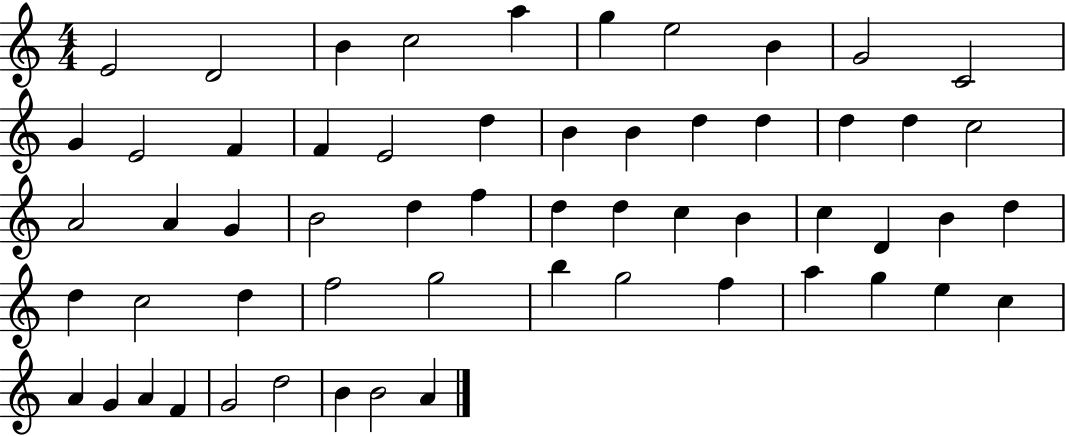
E4/h D4/h B4/q C5/h A5/q G5/q E5/h B4/q G4/h C4/h G4/q E4/h F4/q F4/q E4/h D5/q B4/q B4/q D5/q D5/q D5/q D5/q C5/h A4/h A4/q G4/q B4/h D5/q F5/q D5/q D5/q C5/q B4/q C5/q D4/q B4/q D5/q D5/q C5/h D5/q F5/h G5/h B5/q G5/h F5/q A5/q G5/q E5/q C5/q A4/q G4/q A4/q F4/q G4/h D5/h B4/q B4/h A4/q